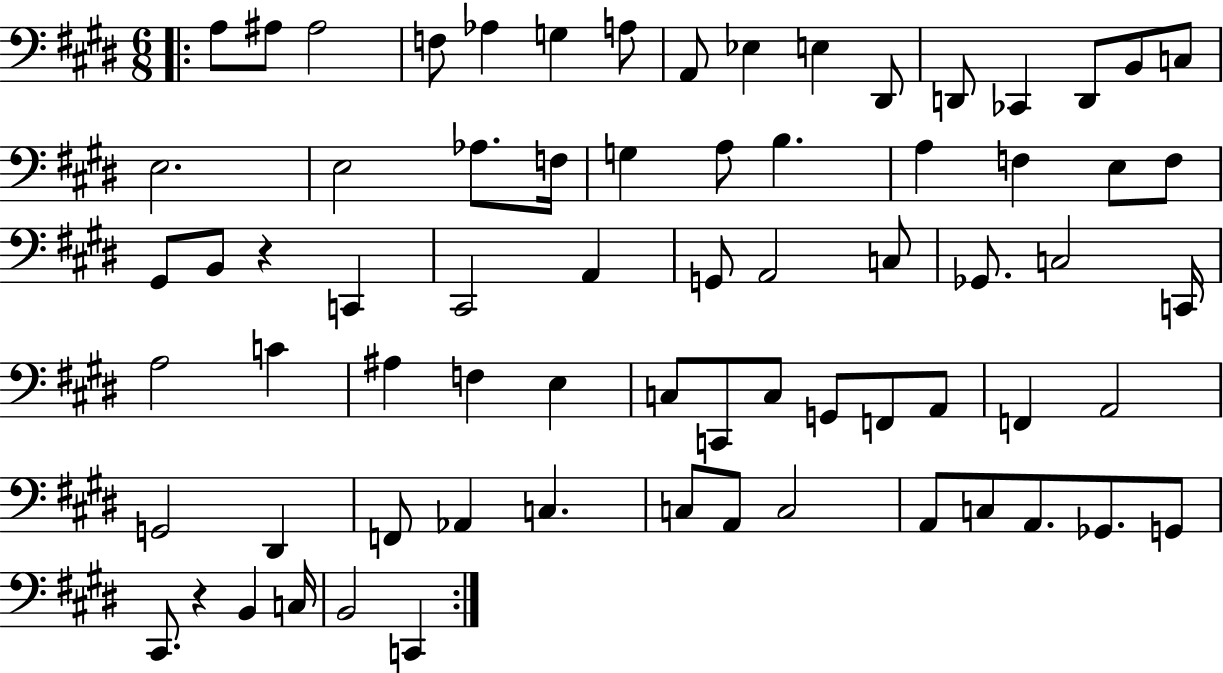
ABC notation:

X:1
T:
M:6/8
L:1/8
K:E clef=bass
|: A, ^A, ^A,4 | =F, _A,2 =G,2 =A, | A,, _E,2 =E,2 D,, | =D,, _C,,2 =D,, B,, =C, |
E,6 | E,4 _A,3/2 =F,/2 | =G,2 A, B,3 | A,2 =F,2 E, =F, |
G,, B,, z2 =C,,2 | C,,4 A,,2 | =G,, A,,4 =C, | _G,,3/2 =C,4 =C,,/2 |
A,4 =C2 | ^A,2 =F,2 E,2 | =C, =C,, =C, =G,, =F,, A,, | =F,,2 A,,4 |
=G,,4 D,,2 | =F,, _A,,2 =C,3 | =C, A,, =C,4 | A,, =C, A,,3/2 _G,,3/2 =G,, |
C,,3/2 z2 B,,2 =C,/2 | B,,4 =C,,2 :|